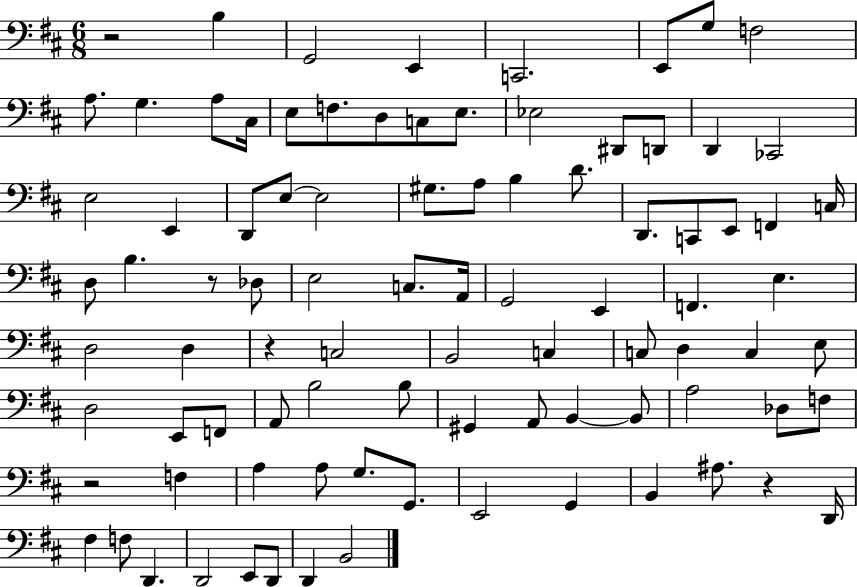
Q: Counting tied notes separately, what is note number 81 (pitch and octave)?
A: D2